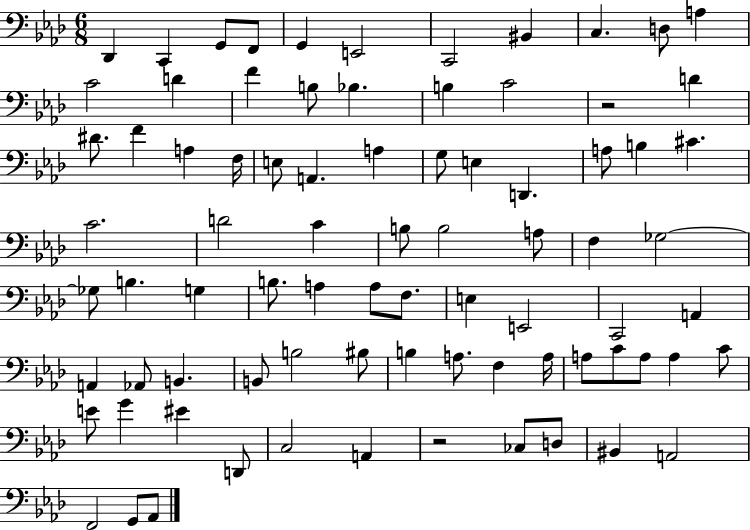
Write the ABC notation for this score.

X:1
T:
M:6/8
L:1/8
K:Ab clef=bass
D,,2 C,,2 G,, F,, | G,,2 =E,,4 | C,,4 ^B,,2 | C,3 =D, =A,2 |
C4 =D2 | F2 =B, _B,3 | =B,2 C4 | z4 =D2 |
^D3/2 F2 =A,2 F,/2 | =E, =A,,3 =A,2 | G, =E,2 =D,,3 | =A, =B,2 ^C3 |
C6 | =D4 C2 | =B, =B,4 =A, | F,2 _G,4- |
_G, =B,3 =G,2 | =B,3/2 =A,2 =A, F,3/2 | =E,2 =E,,4 | C,,4 =A,,2 |
=A,,2 _A,, =B,,3 | =B,, =B,4 ^B, | =B,2 =A,3/2 F,2 =A,/2 | =A, C =A, =A,2 C |
=E G2 ^E2 =D,, | C,4 =A,,2 | z4 _C, =D, | ^B,,2 =A,,4 |
F,,4 G,, A,, |]